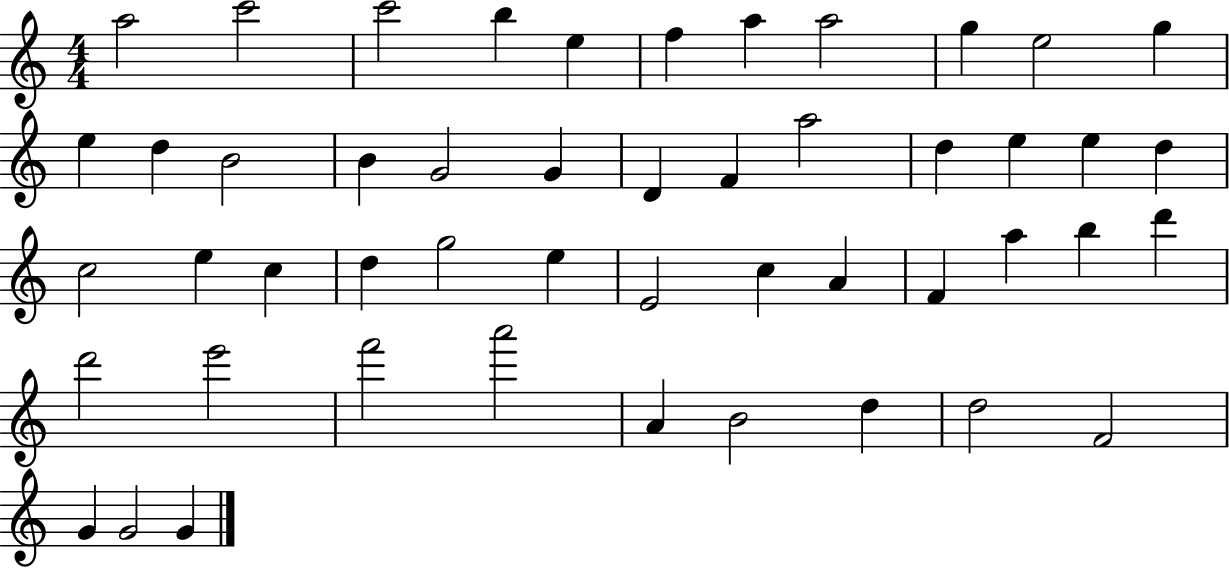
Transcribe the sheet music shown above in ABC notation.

X:1
T:
M:4/4
L:1/8
K:C
a4 c'4 | c'4 b2 e2 | f2 a2 a4 | g2 e4 g2 |
e2 d2 B4 | B2 G4 G2 | D2 F2 a4 | d2 e2 e2 d2 |
c4 e2 c2 | d2 g4 e2 | E4 c2 A2 | F2 a2 b2 d'2 |
d'4 e'4 | f'4 a'4 | A2 B4 d2 | d4 F4 |
G2 G4 G2 |]